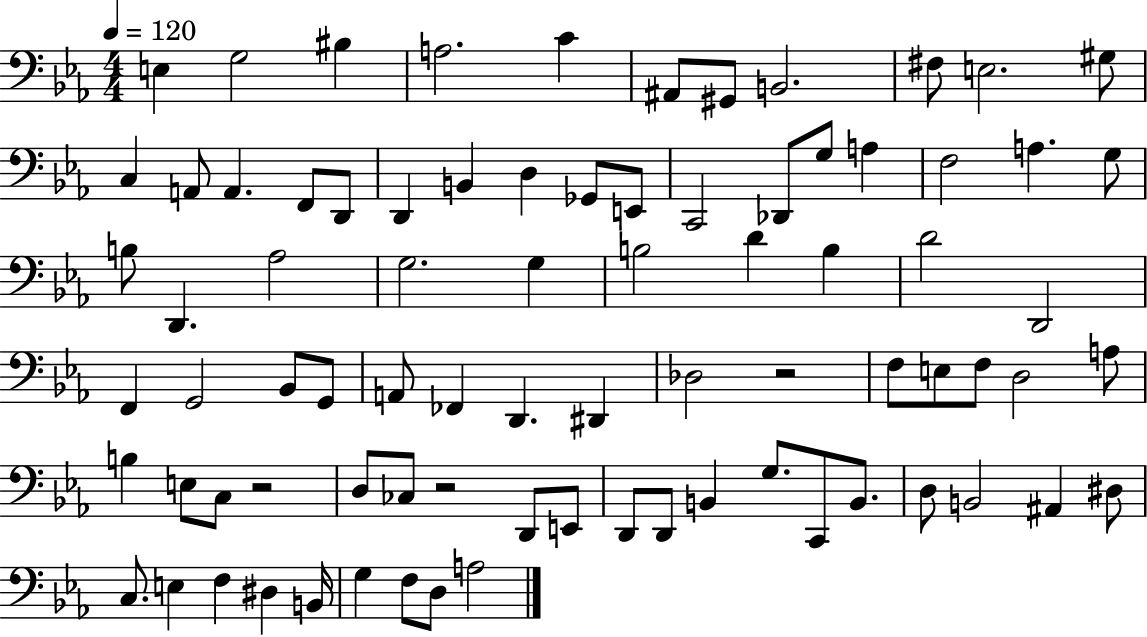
{
  \clef bass
  \numericTimeSignature
  \time 4/4
  \key ees \major
  \tempo 4 = 120
  e4 g2 bis4 | a2. c'4 | ais,8 gis,8 b,2. | fis8 e2. gis8 | \break c4 a,8 a,4. f,8 d,8 | d,4 b,4 d4 ges,8 e,8 | c,2 des,8 g8 a4 | f2 a4. g8 | \break b8 d,4. aes2 | g2. g4 | b2 d'4 b4 | d'2 d,2 | \break f,4 g,2 bes,8 g,8 | a,8 fes,4 d,4. dis,4 | des2 r2 | f8 e8 f8 d2 a8 | \break b4 e8 c8 r2 | d8 ces8 r2 d,8 e,8 | d,8 d,8 b,4 g8. c,8 b,8. | d8 b,2 ais,4 dis8 | \break c8. e4 f4 dis4 b,16 | g4 f8 d8 a2 | \bar "|."
}